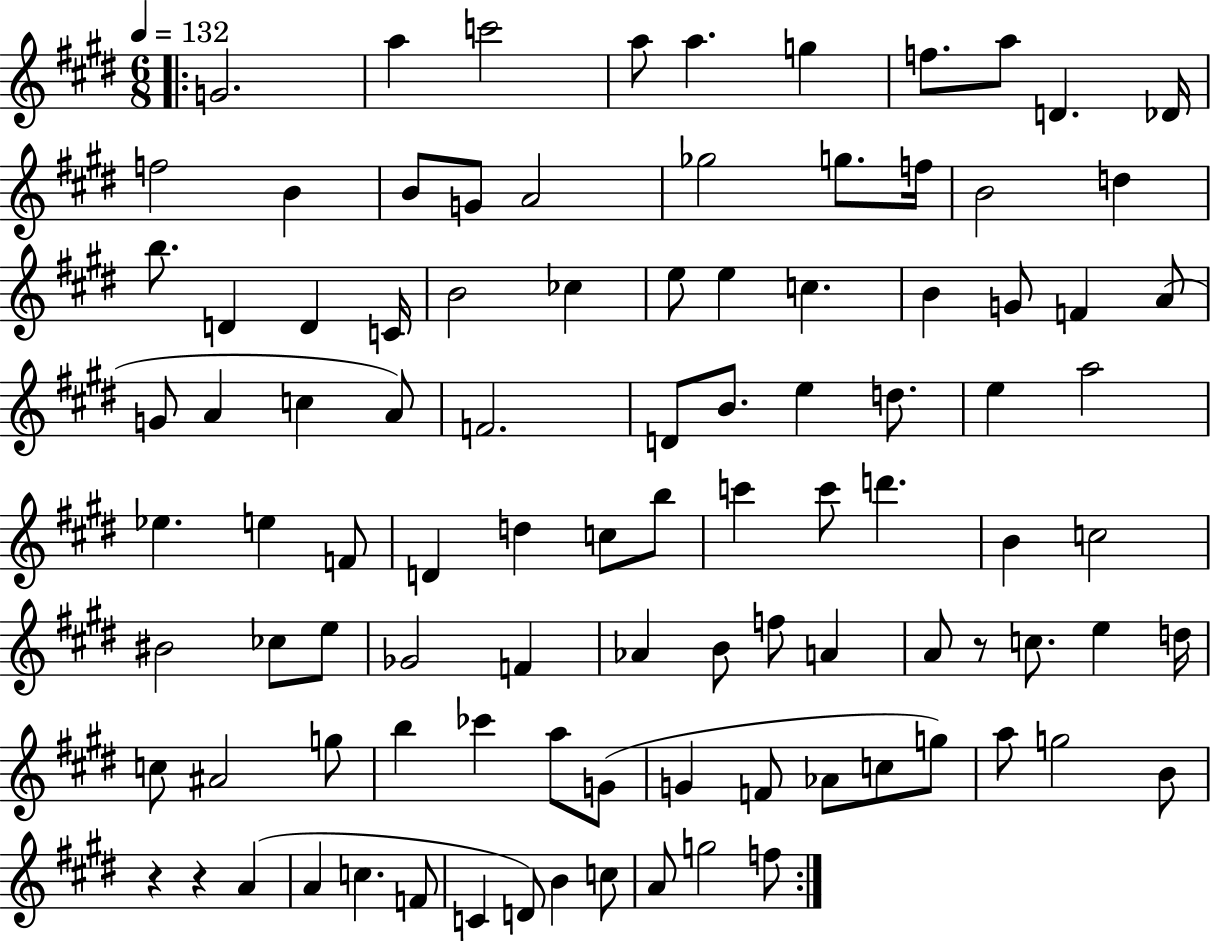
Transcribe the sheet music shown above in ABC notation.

X:1
T:
M:6/8
L:1/8
Q:1/4=132
K:E
|: =G6 | a2 =c'4 | a a3 =g2 | =f3/2 a =D3 _D/2 |
=f4 B2 | B =G A4 | _g4 =g3/2 =f/2 | B4 =d2 |
b3/2 =D2 =D2 =C/2 | B4 _c2 | e e2 =c3 | B2 =G =F2 (A |
=G A2 =c2 A) | =F6 | =D B3/2 e2 =d3/2 | e2 a4 |
_e3 =e2 =F | =D2 =d2 =c b | =c'2 =c' =d'3 | B2 =c4 |
^B4 _c e | _G4 =F2 | _A2 B =f =A2 | A z =c3/2 e2 =d/2 |
=c ^A4 =g | b2 _c'2 a (=G | =G2 =F _A =c =g) | a =g4 B |
z2 z2 (A2 | A2 =c3 =F | =C2 =D) B2 =c | A =g4 =f :|